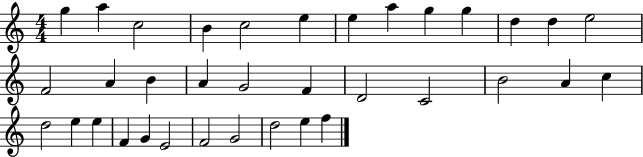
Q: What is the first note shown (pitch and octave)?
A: G5